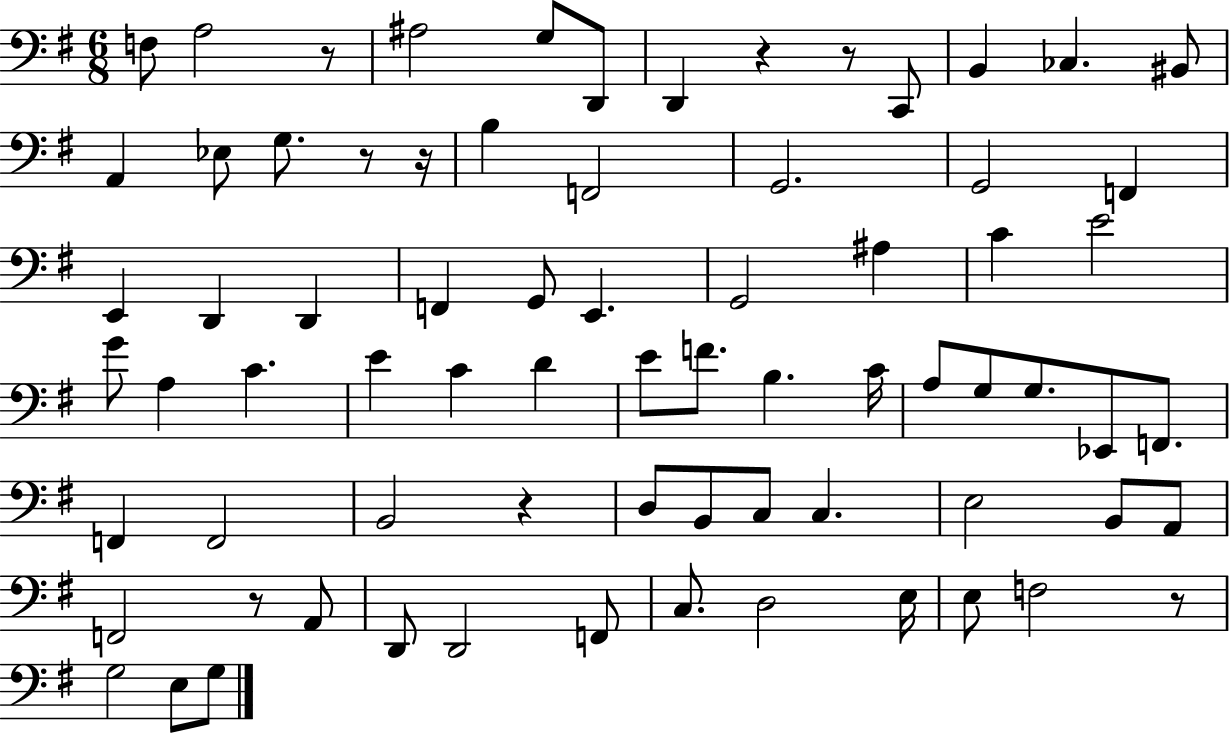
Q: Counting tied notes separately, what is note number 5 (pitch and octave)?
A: D2